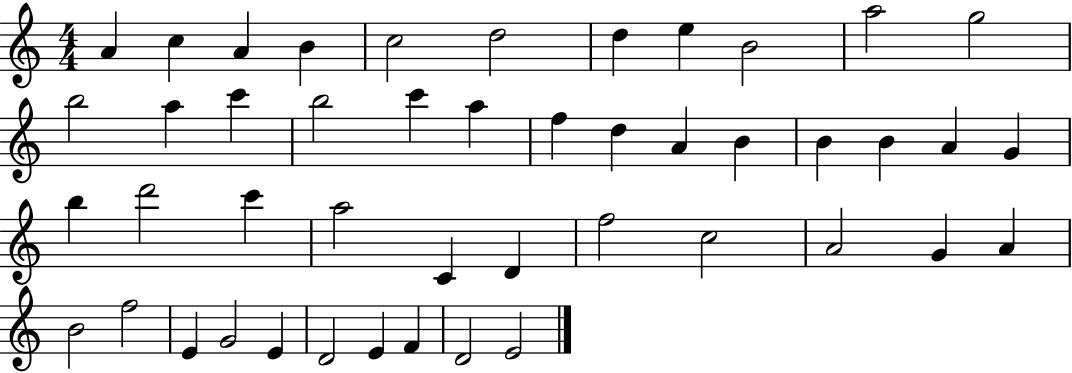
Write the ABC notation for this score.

X:1
T:
M:4/4
L:1/8
K:C
A2 c2 A2 B2 | c4 d4 | d2 e2 B4 | a4 g4 |
b4 a2 c'2 | b4 c'2 a2 | f2 d2 A2 B2 | B2 B2 A2 G2 |
b2 d'4 c'2 | a4 C2 D2 | f4 c4 | A4 G2 A2 |
B4 f4 | E2 G4 E2 | D4 E2 F2 | D4 E4 |]